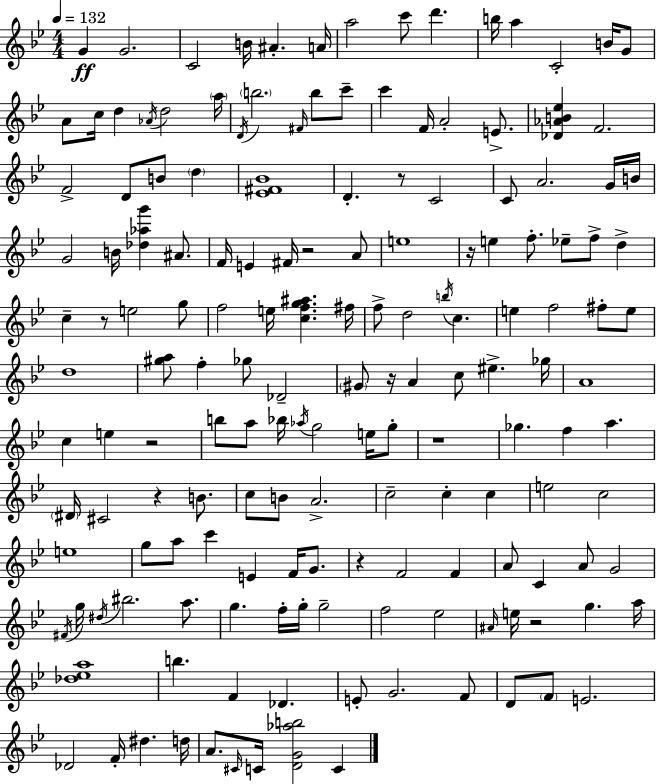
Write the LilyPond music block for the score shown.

{
  \clef treble
  \numericTimeSignature
  \time 4/4
  \key g \minor
  \tempo 4 = 132
  g'4\ff g'2. | c'2 b'16 ais'4.-. a'16 | a''2 c'''8 d'''4. | b''16 a''4 c'2-. b'16 g'8 | \break a'8 c''16 d''4 \acciaccatura { aes'16 } d''2 \parenthesize a''16 | \acciaccatura { d'16 } \parenthesize b''2. \grace { fis'16 } b''8 c'''8-- | c'''4 f'16 a'2-. e'8.-> | <des' aes' b' ees''>4 f'2. | \break f'2-> d'8 b'8 \parenthesize d''4 | <ees' fis' bes'>1 | d'4.-. r8 c'2 | c'8 a'2. g'16 b'16 | \break g'2 b'16 <des'' aes'' g'''>4 ais'8. | f'16 e'4 fis'16 r2 a'8 | e''1 | r16 e''4 f''8.-. ees''8-- f''8-> d''4-> | \break c''4-- r8 e''2 g''8 | f''2 e''16 <c'' f'' g'' ais''>4. fis''16 | f''8-> d''2 \acciaccatura { b''16 } c''4. | e''4 f''2 fis''8-. e''8 | \break d''1 | <gis'' a''>8 f''4-. ges''8 des'2-- | \parenthesize gis'8 r16 a'4 c''8 eis''4.-> ges''16 | a'1 | \break c''4 e''4 r2 | b''8 a''8 bes''16 \acciaccatura { aes''16 } g''2 e''16 g''8-. | r1 | ges''4. f''4 a''4. | \break \parenthesize dis'16 cis'2 r4 b'8. | c''8 b'8 a'2.-> | c''2-- c''4-. c''4 | e''2 c''2 | \break e''1 | g''8 a''8 c'''4 e'4 f'16 g'8. | r4 f'2 f'4 | a'8 c'4 a'8 g'2 | \break \acciaccatura { fis'16 } g''16 \acciaccatura { dis''16 } bis''2. a''8. | g''4. f''16-. g''16-. g''2-- | f''2 ees''2 | \grace { ais'16 } e''16 r2 g''4. a''16 | \break <des'' ees'' a''>1 | b''4. f'4 des'4. | e'8-. g'2. f'8 | d'8 \parenthesize f'8 e'2. | \break des'2 f'16-. dis''4. d''16 | a'8. \grace { cis'16 } c'16 <d' g' aes'' b''>2 c'4 | \bar "|."
}